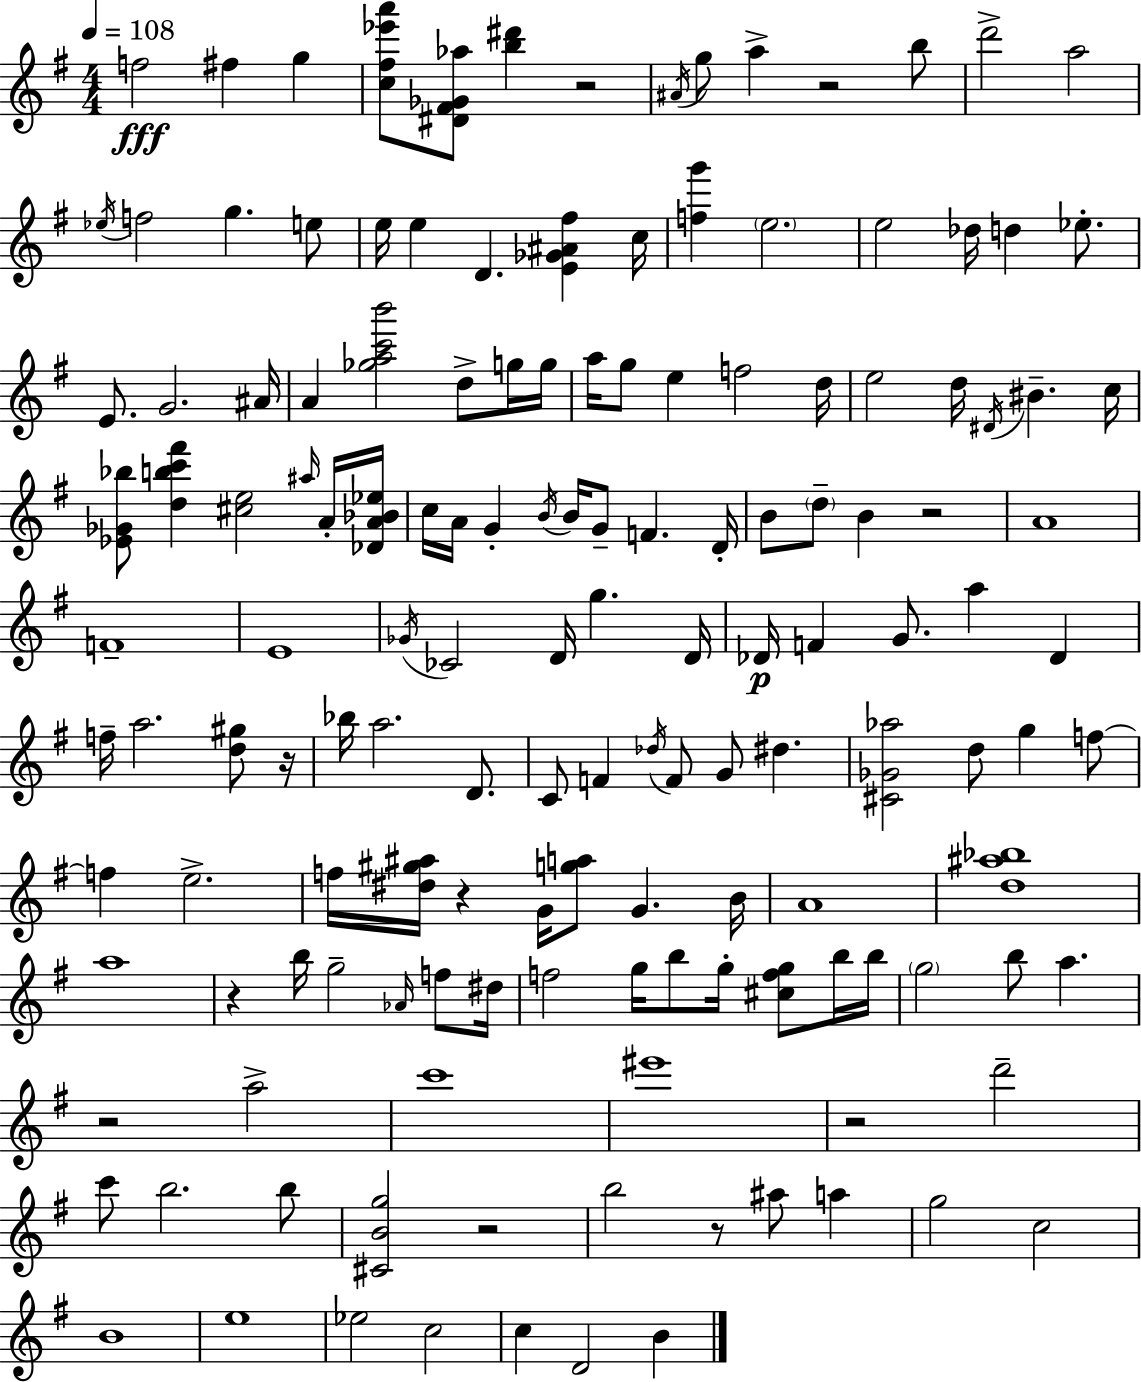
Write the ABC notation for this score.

X:1
T:
M:4/4
L:1/8
Q:1/4=108
K:G
!fff!=f4 ^f2 g2 | [cf_e'a'] [^DF_G_a] [b^d']2 z4 | {/^A/2} g !accent!=a2 z4 b | !accent!d'4 a4 |
{/_e/2} =f4 g3 =e | e/2 e2 D3 [E_G^Af]2 c/2 | [=fg']2 e6 | e4 _d/2 =d2 ._e3/2 |
E3/2 G6 ^A/2 | A2 [_gac'b']4 !accent!d =g/2 =g/2 | a/2 g e2 =f4 d/2 | e4 d/2 {/^D/2} !tenuto!^B3 c/2 |
[_E_G_b] [d=bc'f']2 [^c=e]4 {^a/2} .=A/2 [_D=A_B_e]/2 | c/2 A/2 .G2 {/B/2} B/2 !tenuto!G =F3 .D/2 | B !tenuto!d B2 z4 | A8 |
!tenuto!=F8 | E8 | {/_G/2} _C4 D/2 =g3 D/2 | !p!_D/2 =F2 G3/2 a2 _D2 |
!tenuto!=f/2 a6 [d^g] z/2 | _b/2 a6 D3/2 | C =F2 {/_d/2} =F G ^d3 | [^C_G_a]4 d =g2 =f- |
=f2 !accent!e6 | =f/2 [^d^g^a]/2 z2 =G/2 [=g=a] =G3 B/2 | A8 | [d^a_b]8 |
a8 | z2 b/2 !tenuto!g4 {_A/2} =f ^d/2 | =f4 g/2 b .g/2 [^c=fg] b/2 b/2 | g4 b a3 |
z4 !accent!a4 | c'8 | ^e'8 | z4 !tenuto!d'4 |
c' b6 b | [^CBg]4 z4 | b4 z ^a =a2 | g4 c4 |
B8 | e8 | _e4 c4 | c2 D4 B2 |]